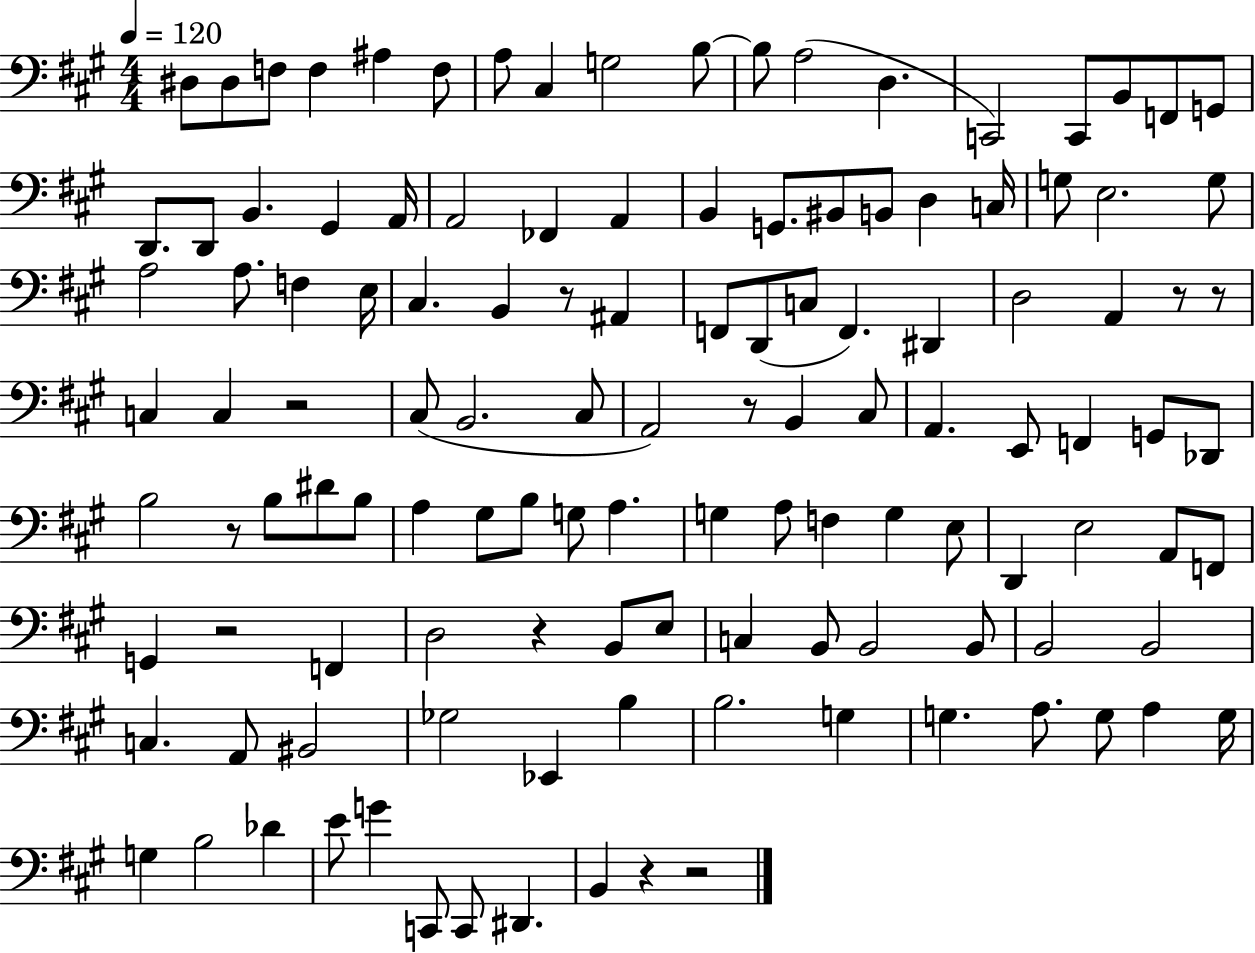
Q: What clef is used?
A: bass